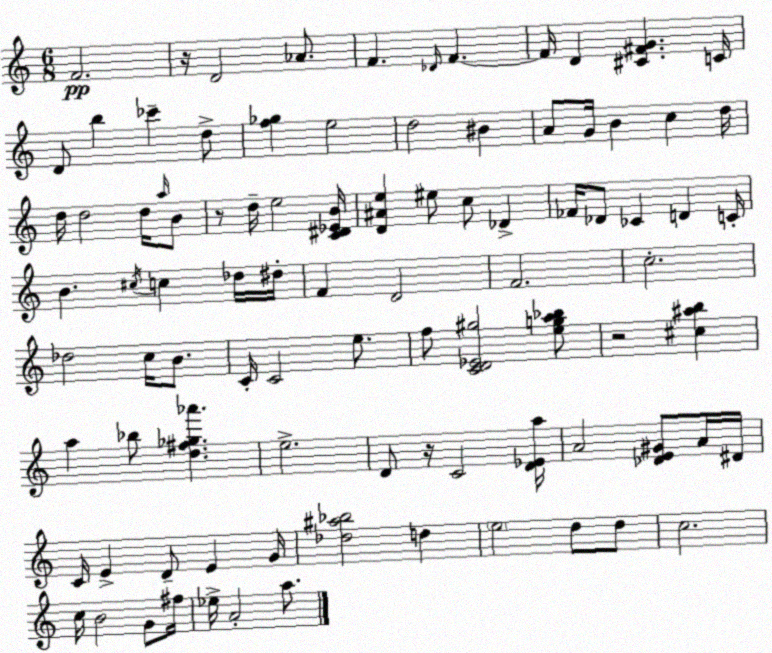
X:1
T:
M:6/8
L:1/8
K:C
!pp!F6 | z/2 D4 _A3/2 | F3 {_D/2} F3- | F/2 D2 [^C^FG]3 =C/2 |
D b2 !tenuto!_c'2 !accent!d | [f_g]2 e4 | d4 ^B2 | A G/2 B2 c2 d/2 |
d/2 d4 d/2 {a/2} B | z !tenuto!d/2 e4 [C^D_EB]/2 | [D^Ae]2 ^e c !accent!_D2 | _F/2 _D _C2 =D2 .=C/2 |
B3 {/^c/2} =c2 _d/2 .^d/2 | F2 D4 | F6 | .c6 |
_d4 c/2 B3/2 | .C/2 C4 e3/2 | f [CD_E^g]4 [=e=ga_b] | z4 [^c^ab]2 |
a2 _b [d^f_g_a']3 | !accent!e6 | D z/2 C4 [D_Ea]/2 | A4 [_DE^G] A/2 ^D/2 |
C/2 !accent!E2 !tenuto!D E2 G/2 | [_d^a_b]4 =d2 | e4 d d | c6 |
c/2 B4 G ^f/2 | !accent!_e/2 .A4 a3/2 |]